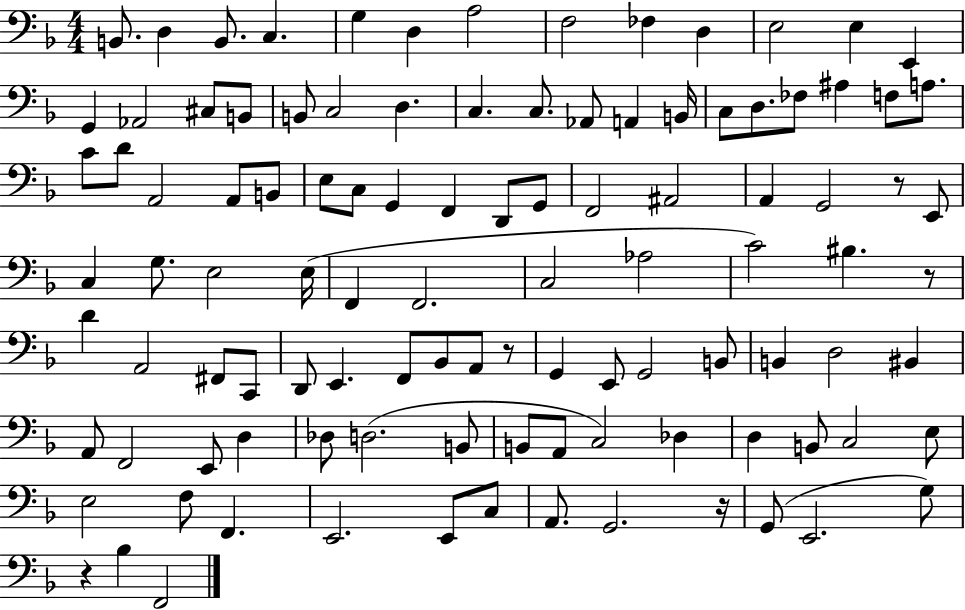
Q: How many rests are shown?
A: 5